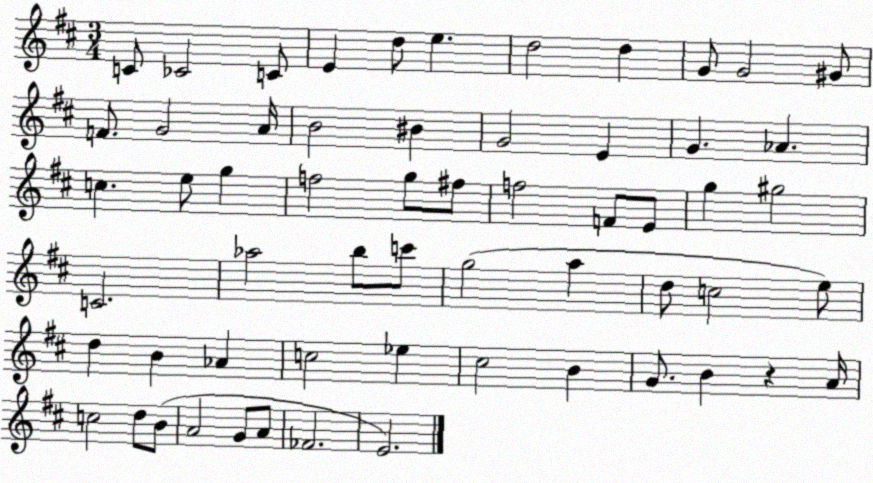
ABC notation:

X:1
T:
M:3/4
L:1/8
K:D
=C _C4 =C | E2 d e3 | d4 d2 | G G4 ^G |
=F3/2 G4 A/2 | B4 ^B2 | G4 E2 | G3 _A3 |
=c3 e g2 | =f4 g ^f | =f4 =F E | g2 ^g4 |
=C6 | _a4 b =c' | (g4 a2 | d =c4 e) |
d2 B2 _A2 | =c4 _e2 | c4 B2 | G3/2 B2 z2 A/2 |
=c4 d (B | A4 G A | _F6 | E6) |]